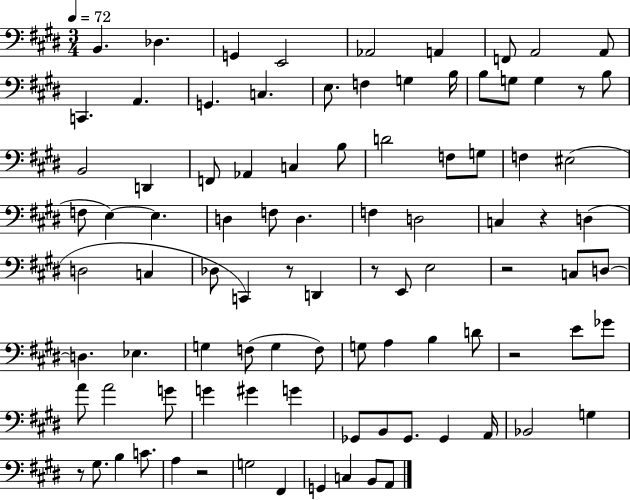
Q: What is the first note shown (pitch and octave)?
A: B2